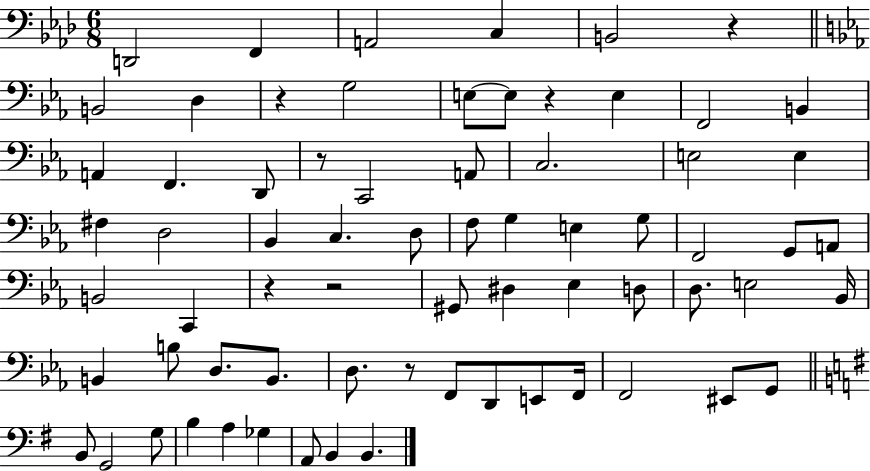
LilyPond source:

{
  \clef bass
  \numericTimeSignature
  \time 6/8
  \key aes \major
  d,2 f,4 | a,2 c4 | b,2 r4 | \bar "||" \break \key ees \major b,2 d4 | r4 g2 | e8~ e8 r4 e4 | f,2 b,4 | \break a,4 f,4. d,8 | r8 c,2 a,8 | c2. | e2 e4 | \break fis4 d2 | bes,4 c4. d8 | f8 g4 e4 g8 | f,2 g,8 a,8 | \break b,2 c,4 | r4 r2 | gis,8 dis4 ees4 d8 | d8. e2 bes,16 | \break b,4 b8 d8. b,8. | d8. r8 f,8 d,8 e,8 f,16 | f,2 eis,8 g,8 | \bar "||" \break \key g \major b,8 g,2 g8 | b4 a4 ges4 | a,8 b,4 b,4. | \bar "|."
}